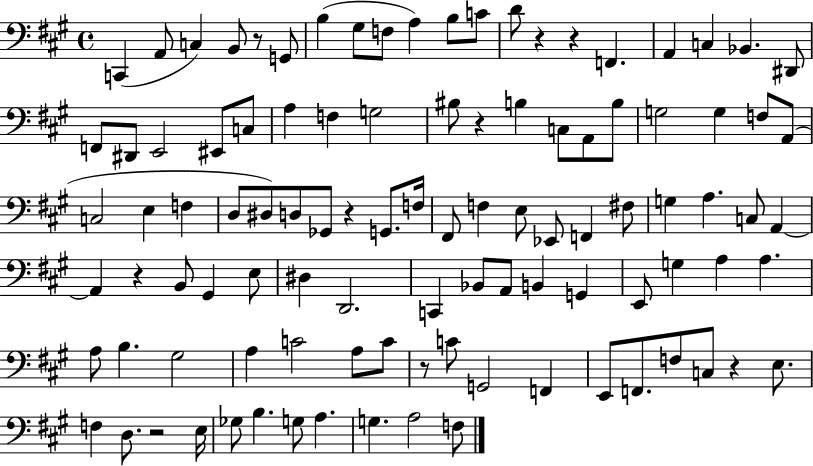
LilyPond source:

{
  \clef bass
  \time 4/4
  \defaultTimeSignature
  \key a \major
  c,4( a,8 c4) b,8 r8 g,8 | b4( gis8 f8 a4) b8 c'8 | d'8 r4 r4 f,4. | a,4 c4 bes,4. dis,8 | \break f,8 dis,8 e,2 eis,8 c8 | a4 f4 g2 | bis8 r4 b4 c8 a,8 b8 | g2 g4 f8 a,8( | \break c2 e4 f4 | d8 dis8) d8 ges,8 r4 g,8. f16 | fis,8 f4 e8 ees,8 f,4 fis8 | g4 a4. c8 a,4~ | \break a,4 r4 b,8 gis,4 e8 | dis4 d,2. | c,4 bes,8 a,8 b,4 g,4 | e,8 g4 a4 a4. | \break a8 b4. gis2 | a4 c'2 a8 c'8 | r8 c'8 g,2 f,4 | e,8 f,8. f8 c8 r4 e8. | \break f4 d8. r2 e16 | ges8 b4. g8 a4. | g4. a2 f8 | \bar "|."
}